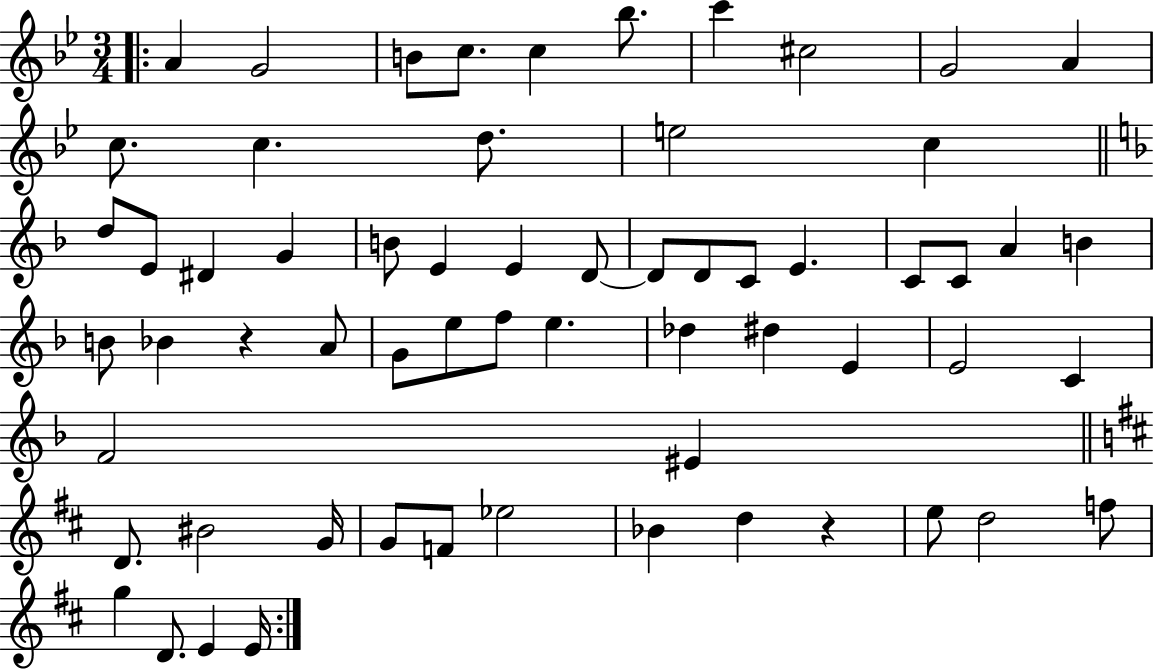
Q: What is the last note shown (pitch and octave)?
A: E4